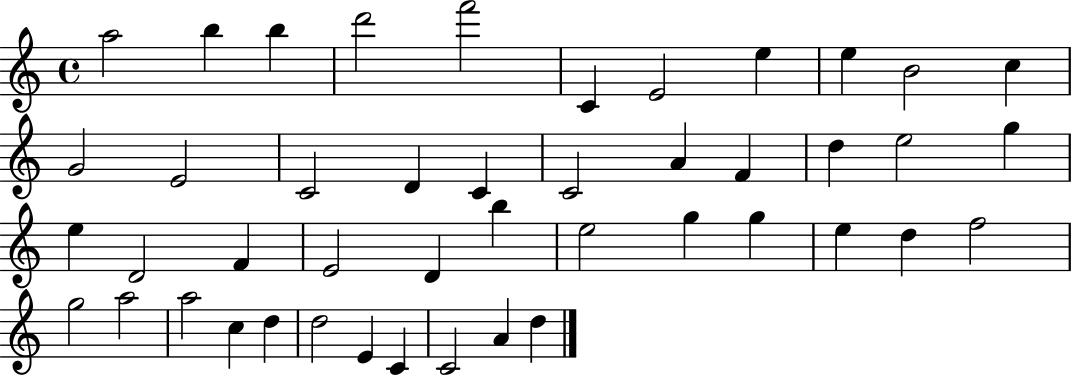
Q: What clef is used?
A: treble